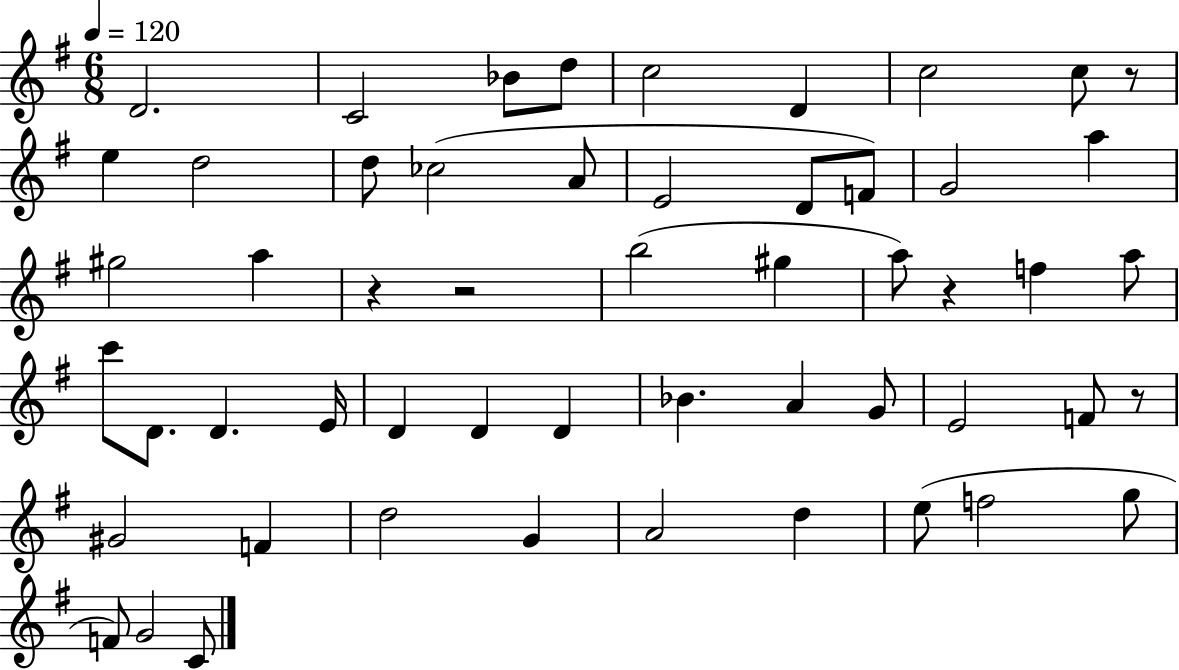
X:1
T:
M:6/8
L:1/8
Q:1/4=120
K:G
D6 | C4 _B d | c4 D2 | c4 c z |
e2 d4 | d (_c4 A | E4 D =F) | G4 a2 |
^g4 a2 | z2 z4 | (b4 ^g2 | a) z2 =f2 a |
c' D3/2 D3 E/2 | D2 D2 D2 | _B3 A2 G | E4 =F z |
^G4 =F2 | d4 G2 | A4 d2 | (e =f4 g |
=F) G4 C |]